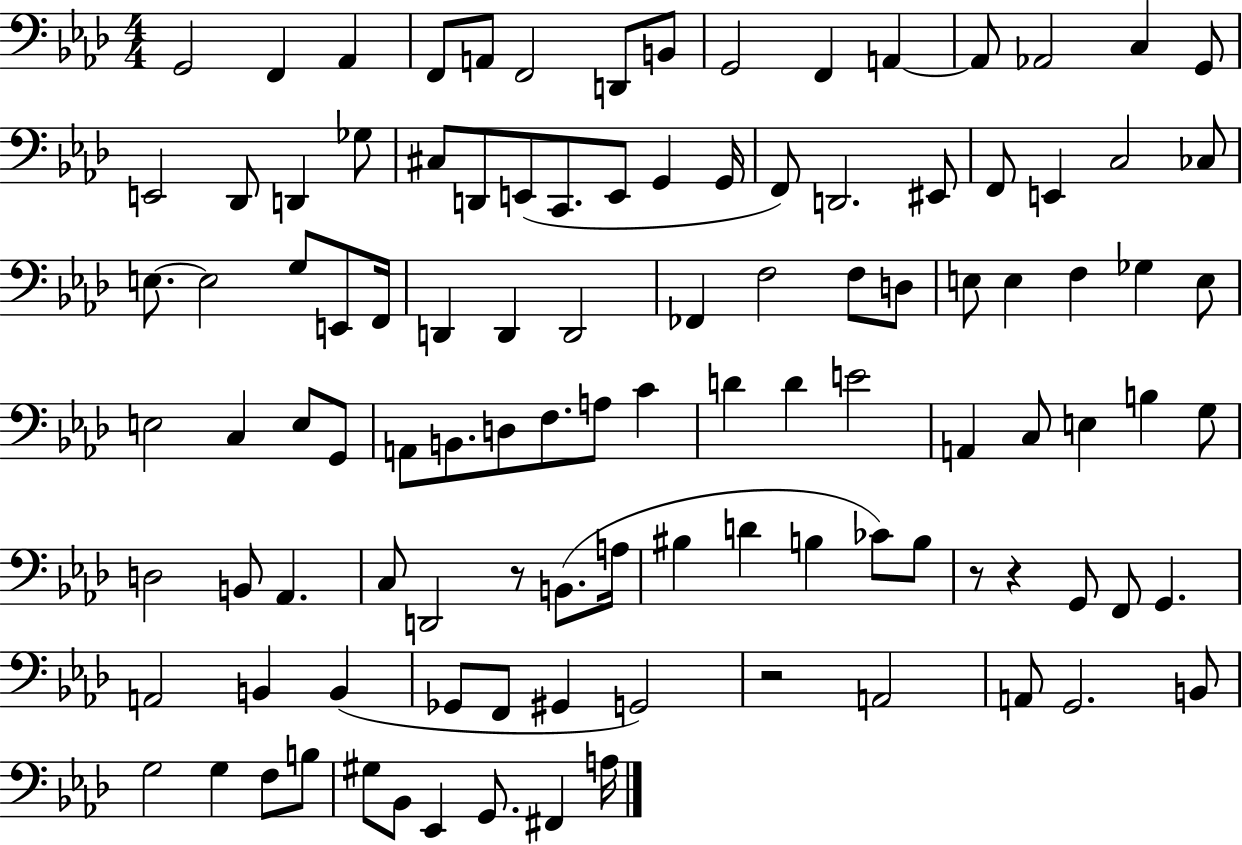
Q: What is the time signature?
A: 4/4